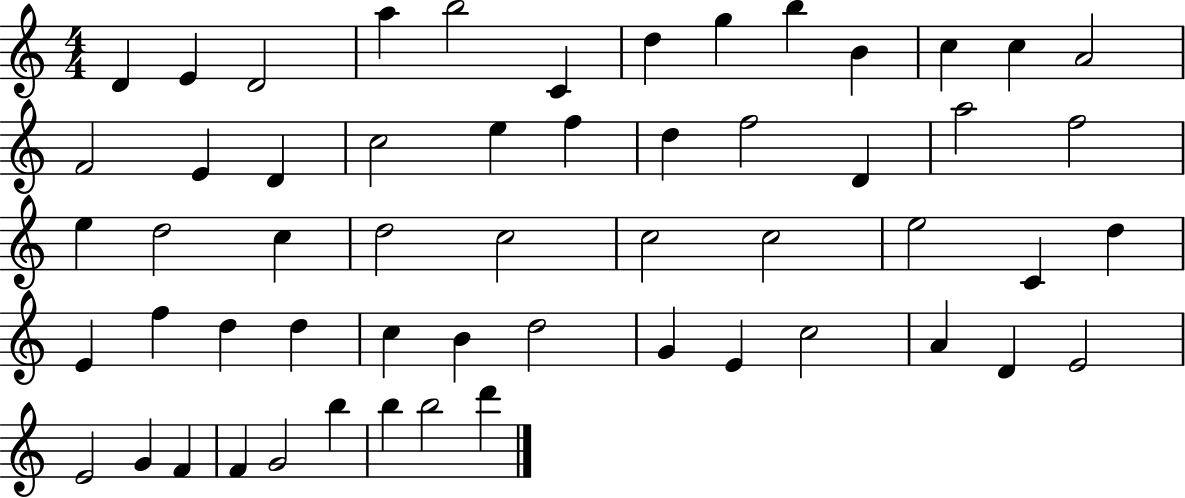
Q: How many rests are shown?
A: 0